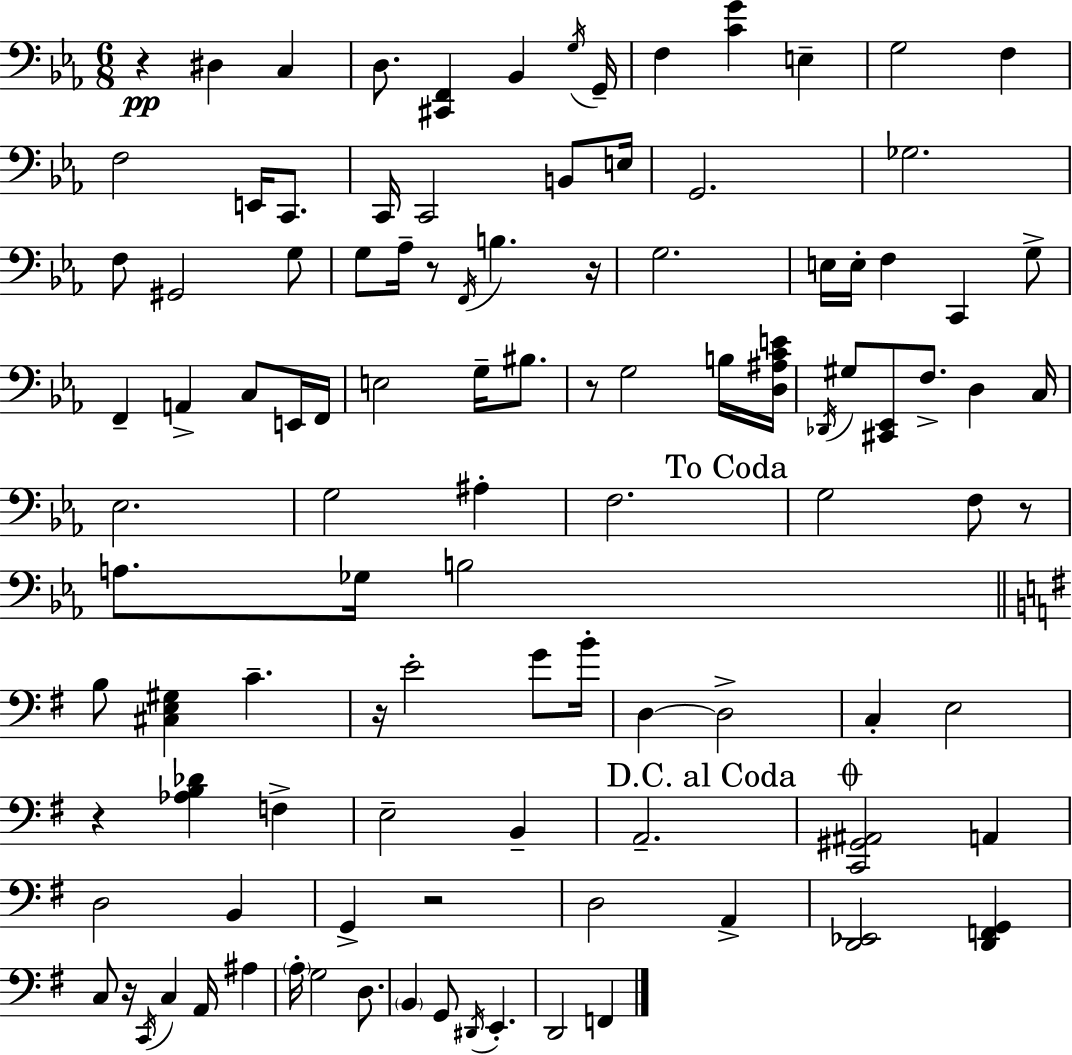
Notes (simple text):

R/q D#3/q C3/q D3/e. [C#2,F2]/q Bb2/q {G3/s} G2/s F3/q [C4,G4]/q E3/q G3/h F3/q F3/h E2/s C2/e. C2/s C2/h B2/e E3/s G2/h. Gb3/h. F3/e G#2/h G3/e G3/e Ab3/s R/e {F2/s} B3/q. R/s G3/h. E3/s E3/s F3/q C2/q G3/e F2/q A2/q C3/e E2/s F2/s E3/h G3/s B#3/e. R/e G3/h B3/s [D3,A#3,C4,E4]/s {Db2/s} G#3/e [C#2,Eb2]/e F3/e. D3/q C3/s Eb3/h. G3/h A#3/q F3/h. G3/h F3/e R/e A3/e. Gb3/s B3/h B3/e [C#3,E3,G#3]/q C4/q. R/s E4/h G4/e B4/s D3/q D3/h C3/q E3/h R/q [Ab3,B3,Db4]/q F3/q E3/h B2/q A2/h. [C2,G#2,A#2]/h A2/q D3/h B2/q G2/q R/h D3/h A2/q [D2,Eb2]/h [D2,F2,G2]/q C3/e R/s {C2/s} C3/q A2/s A#3/q A3/s G3/h D3/e. B2/q G2/e {D#2/s} E2/q. D2/h F2/q